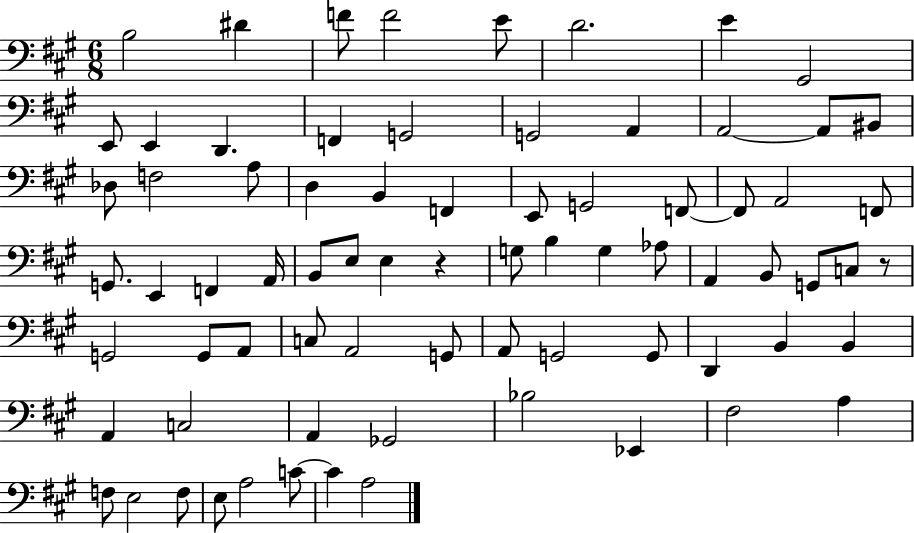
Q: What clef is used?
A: bass